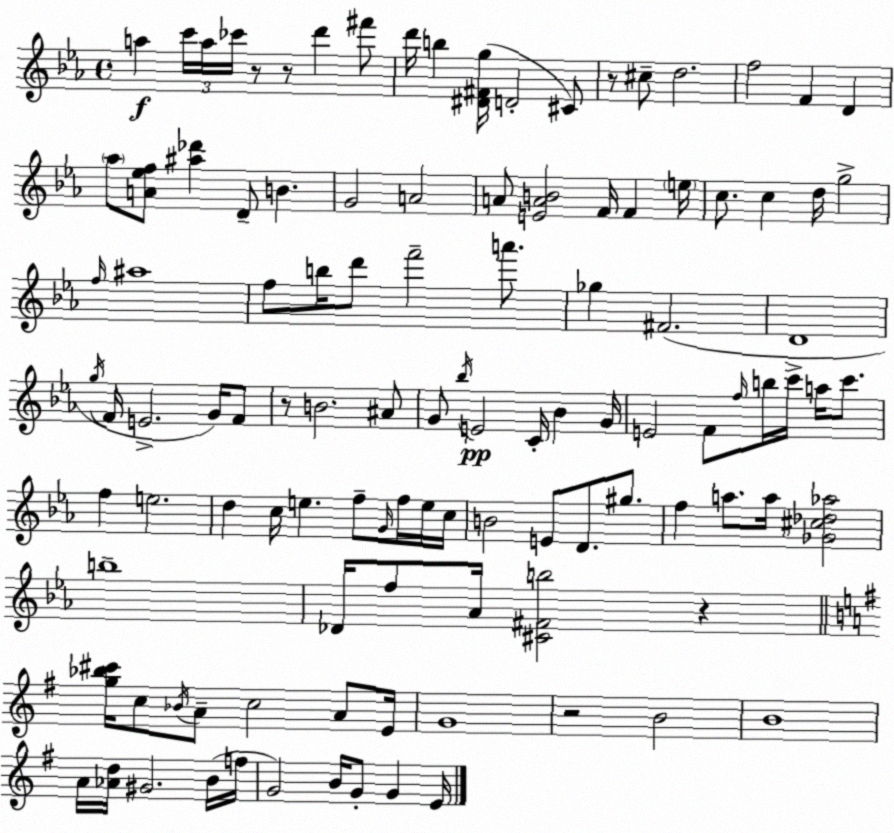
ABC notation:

X:1
T:
M:C
L:1/8
K:Cm
!f!=a2 (3c'/2 =a/2 _c'/2 z z d'2 ^f' | d'/2 =b2 ([^D^Fg]/2 .=D4 ^C) | z !tenuto!^c d6 | f4 F2 D2 |
a [=Aef] [^a_d']2 !tenuto!=D =B3 | G4 =A4 | =A [=E=A=B]4 F/2 F2 =e/2 | c3/2 c2 d/2 !accent!g4 |
{f/2} ^a8 | f =b/2 d' !tenuto!f'4 =a'3/2 | _g2 (^F6 | D8 |
{/g/2} F/2 !accent!=E6 G/2) F | z =B6 ^A | G {/b/2} !pp!=E4 .C/2 B2 G/2 | =E4 F {f/2} =b/2 !accent!c'/2 =a/2 c'3/2 |
f2 =e6 | d2 c/2 =e3 !tenuto!f {G/2} f/2 =e/2 c/2 | =B4 =E D3/2 ^g3/2 | f2 =a3/2 =a/2 [_G^c_d_a]4 |
!tenuto!=b8 | _D/2 f A/2 [^C^F=b]4 z2 ||
K:G
[g_b^c']/2 =c {/_B/2} !tenuto!A =c4 A E/2 | G8 | z4 B4 | B8 |
A/2 [_Ad]/2 ^G6 (B/2 =f/2 | G4) B/2 .G G2 E/2 |]